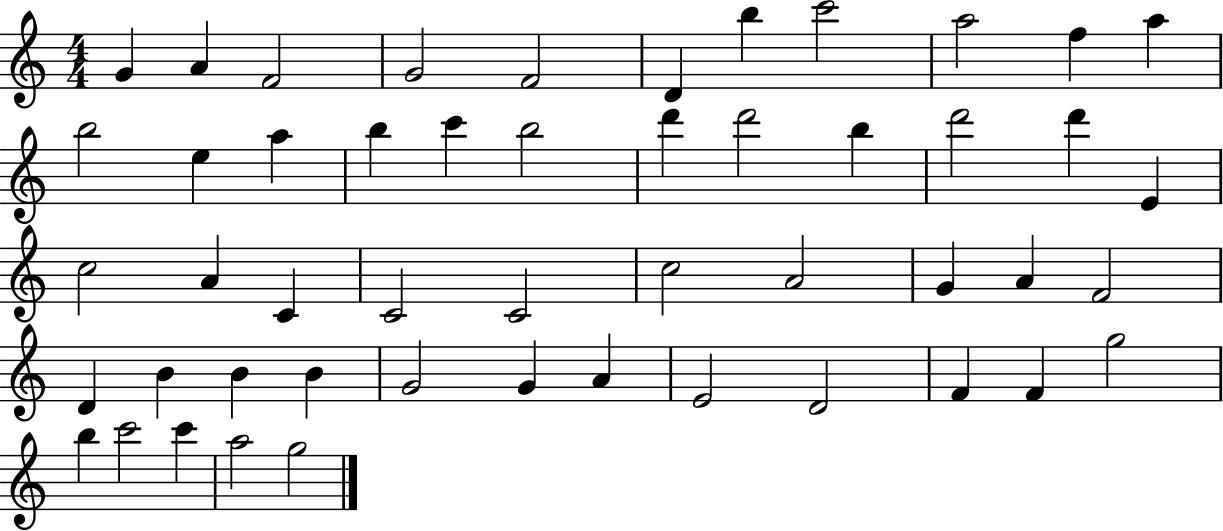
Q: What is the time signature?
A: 4/4